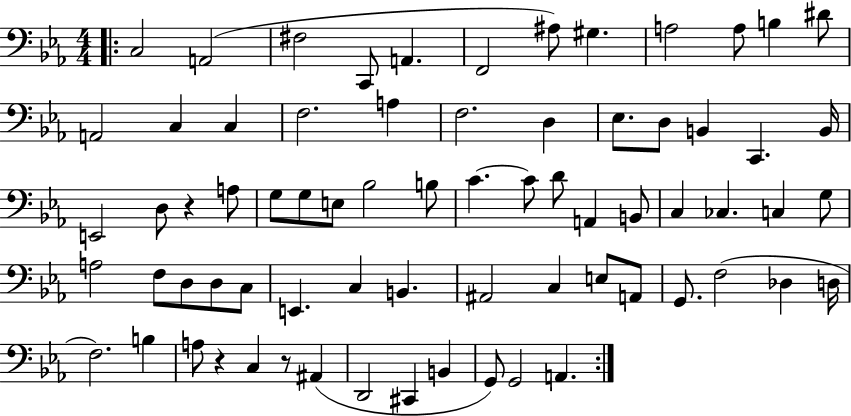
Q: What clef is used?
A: bass